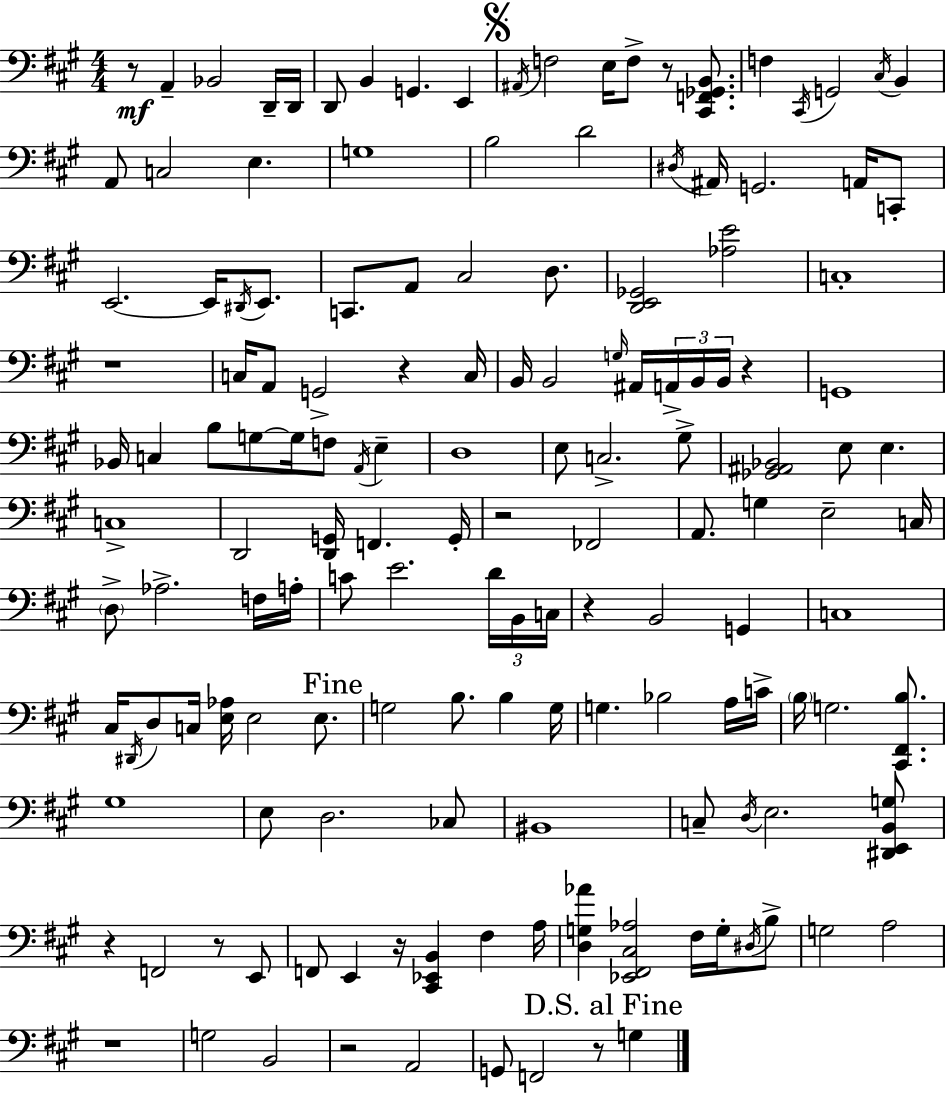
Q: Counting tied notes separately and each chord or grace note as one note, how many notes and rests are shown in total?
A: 150